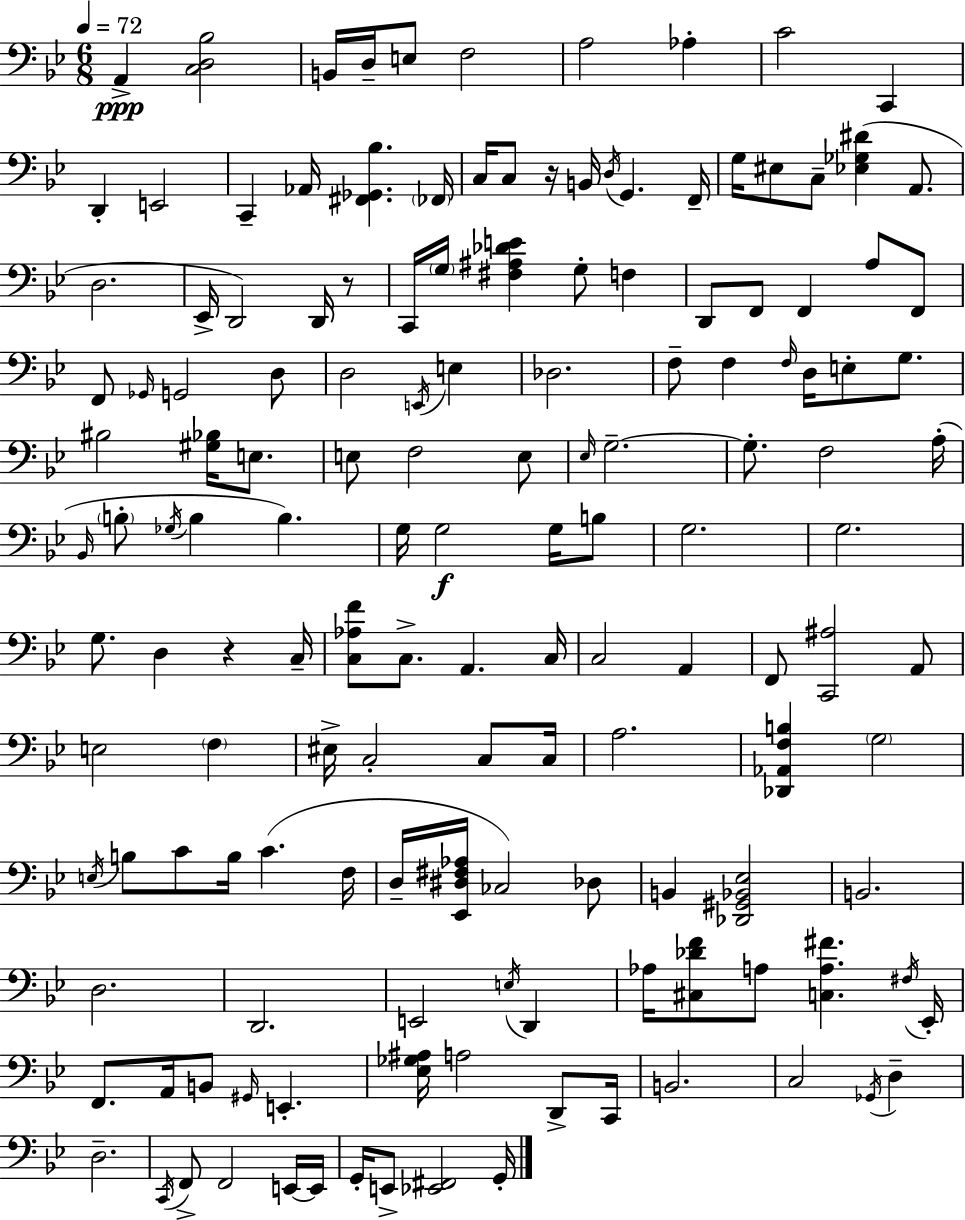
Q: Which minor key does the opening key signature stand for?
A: G minor